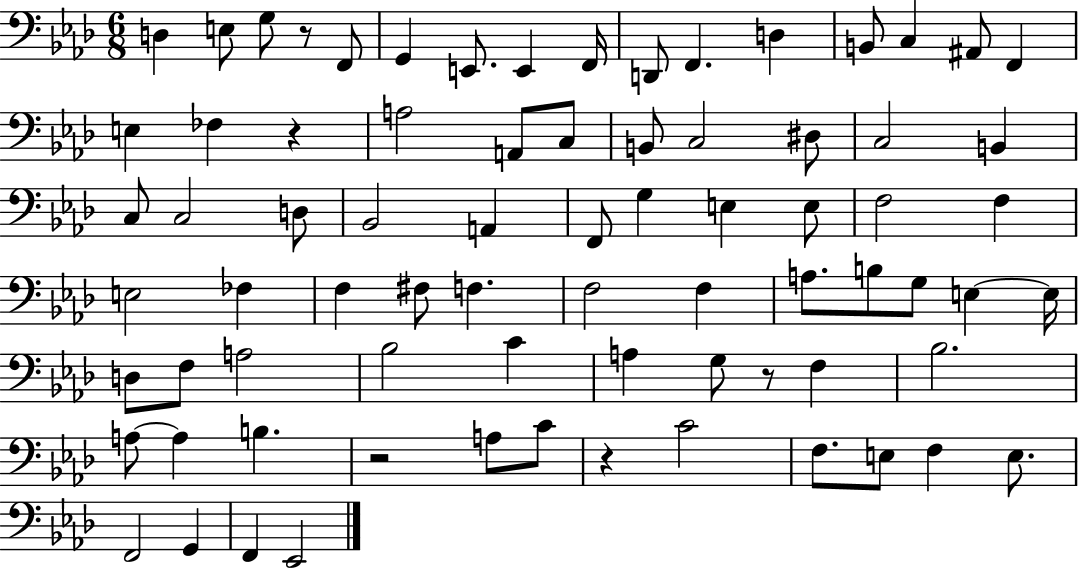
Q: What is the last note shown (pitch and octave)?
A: Eb2